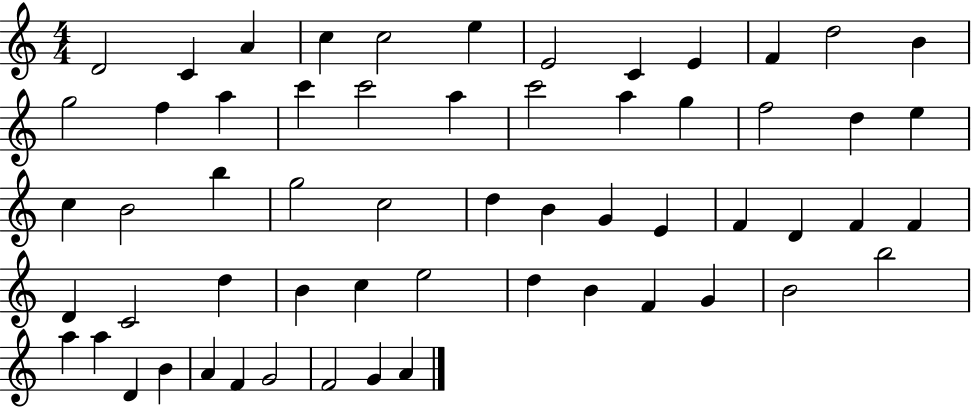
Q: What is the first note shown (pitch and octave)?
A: D4